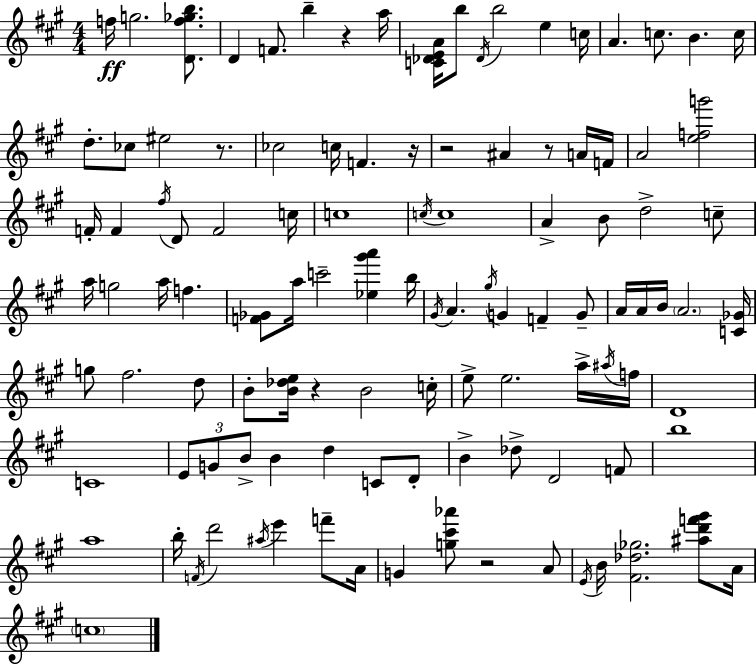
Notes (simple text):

F5/s G5/h. [D4,F5,Gb5,B5]/e. D4/q F4/e. B5/q R/q A5/s [C4,Db4,E4,A4]/s B5/e {Db4/s} B5/h E5/q C5/s A4/q. C5/e. B4/q. C5/s D5/e. Cb5/e E#5/h R/e. Cb5/h C5/s F4/q. R/s R/h A#4/q R/e A4/s F4/s A4/h [E5,F5,G6]/h F4/s F4/q {F#5/s} D4/e F4/h C5/s C5/w {C5/s} C5/w A4/q B4/e D5/h C5/e A5/s G5/h A5/s F5/q. [F4,Gb4]/e A5/s C6/h [Eb5,G#6,A6]/q B5/s {G#4/s} A4/q. {G#5/s} G4/q F4/q G4/e A4/s A4/s B4/s A4/h. [C4,Gb4]/s G5/e F#5/h. D5/e B4/e [B4,Db5,E5]/s R/q B4/h C5/s E5/e E5/h. A5/s {A#5/s} F5/s D4/w C4/w 3(E4/e G4/e B4/e) B4/q D5/q C4/e D4/e B4/q Db5/e D4/h F4/e B5/w A5/w B5/s {F4/s} D6/h {A#5/s} E6/q F6/e A4/s G4/q [G5,C#6,Ab6]/e R/h A4/e {E4/s} B4/s [F#4,Db5,Gb5]/h. [A#5,D6,F6,G#6]/e A4/s C5/w